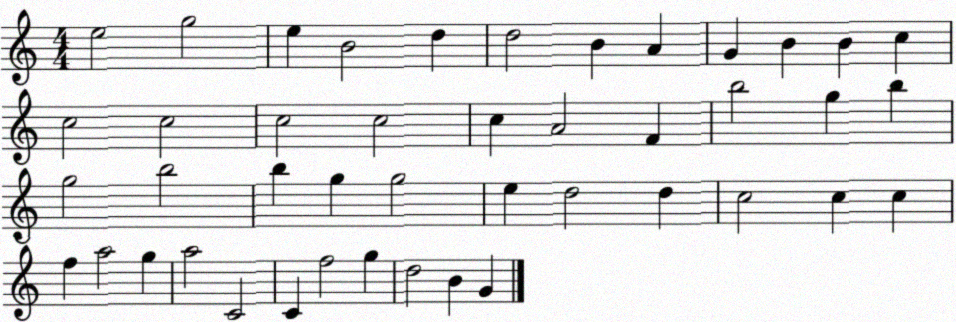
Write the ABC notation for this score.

X:1
T:
M:4/4
L:1/8
K:C
e4 g4 | e2 B4 d2 | d4 B2 A2 | G2 B2 B2 c2 |
c4 c4 | c4 c4 | c2 A4 F2 | b4 g2 b2 |
g4 b4 | b2 g2 g4 | e2 d4 d2 | c4 c2 c2 |
f2 a4 g2 | a4 C4 | C2 f4 g2 | d4 B2 G2 |]